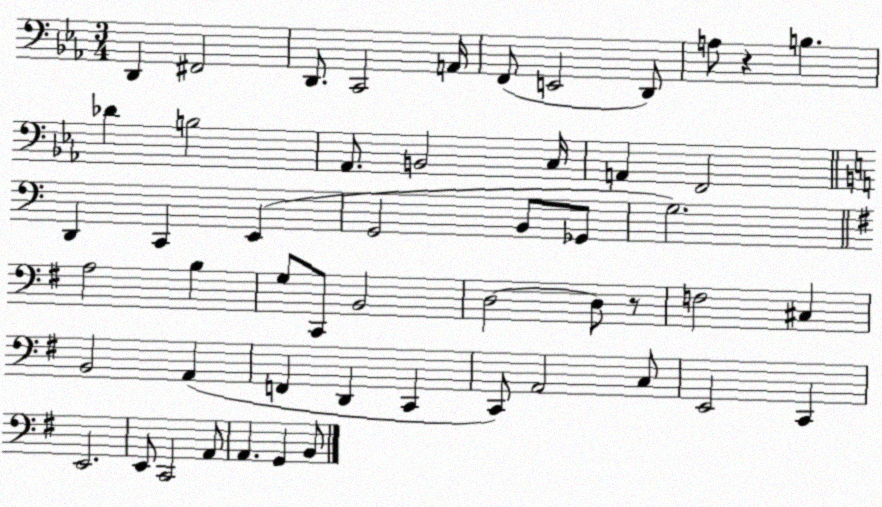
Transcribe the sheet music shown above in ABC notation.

X:1
T:
M:3/4
L:1/8
K:Eb clef=bass
D,,2 ^F,,4 | D,,3/2 C,,4 =A,,/2 | (F,, =E,,4 D,,) | =A, z2 =B,3 |
_D2 =B,4 | A,,3/2 =B,,4 C,/2 | =A,,2 F,,4 ||
K:Am clef=bass
D,,2 C,,2 (E,,2 | G,,4 B,, _G,, | G,6) ||
K:Em clef=bass
A,4 B,2 | G, C,, B,,4 | D,4- D, z | =F,4 ^C,2 |
B,,4 (A,,2 | =F,,2 D,,2 C,,2 | C,,) A,,4 C, | E,,4 C,,2 |
E,,6 | E,, C,,4 A,, | A,,3 G,,2 B,, |]